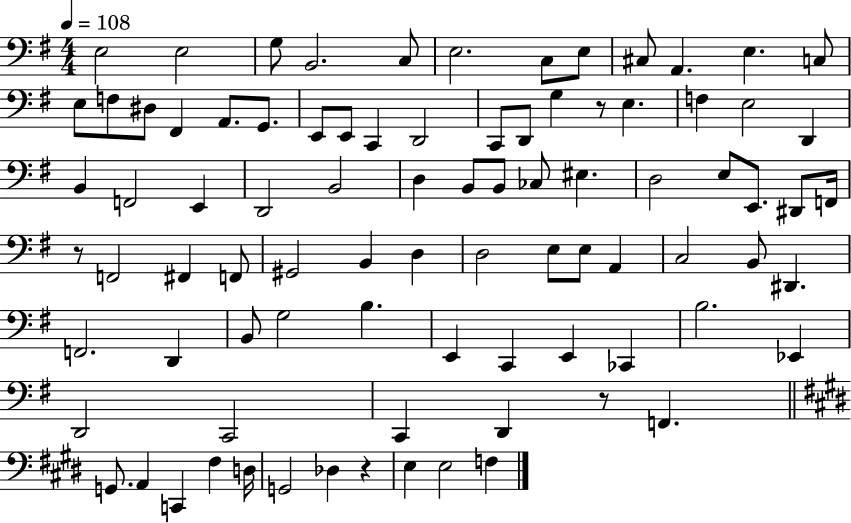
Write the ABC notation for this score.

X:1
T:
M:4/4
L:1/8
Q:1/4=108
K:G clef=bass
E,4 E,4 | G, B,,6 C, | E,6 C, E, | ^C, A,,3 E,3 =C, |
E, =F, ^D, ^F,,2 A,,3/2 G,,3/2 | E,, E,, C,,2 D,,4 | C,, D,, G,2 z E,3 | =F,2 E,4 D,,2 |
B,,2 =F,,4 E,,2 | D,,4 B,,4 | D,2 B,, B,, _C, ^E,3 | D,4 E, E,,3/2 ^D,, =F,,/2 |
z =F,,4 ^F,,2 =F,, | ^G,,4 B,,2 D,2 | D,4 E, E, A,,2 | C,4 B,, ^D,,3 |
=F,,6 D,,2 | B,, G,4 B,3 | E,,2 C,,2 E,,2 _C,,2 | B,6 _E,,2 |
D,,4 C,,4 | C,,2 D,,2 z =F,,3 ||
K:E clef=bass
=G,,3/2 A,,2 =C,,2 F,2 =D,/2 | =G,,4 _D,2 z2 | E,2 E,4 =F,2 |]